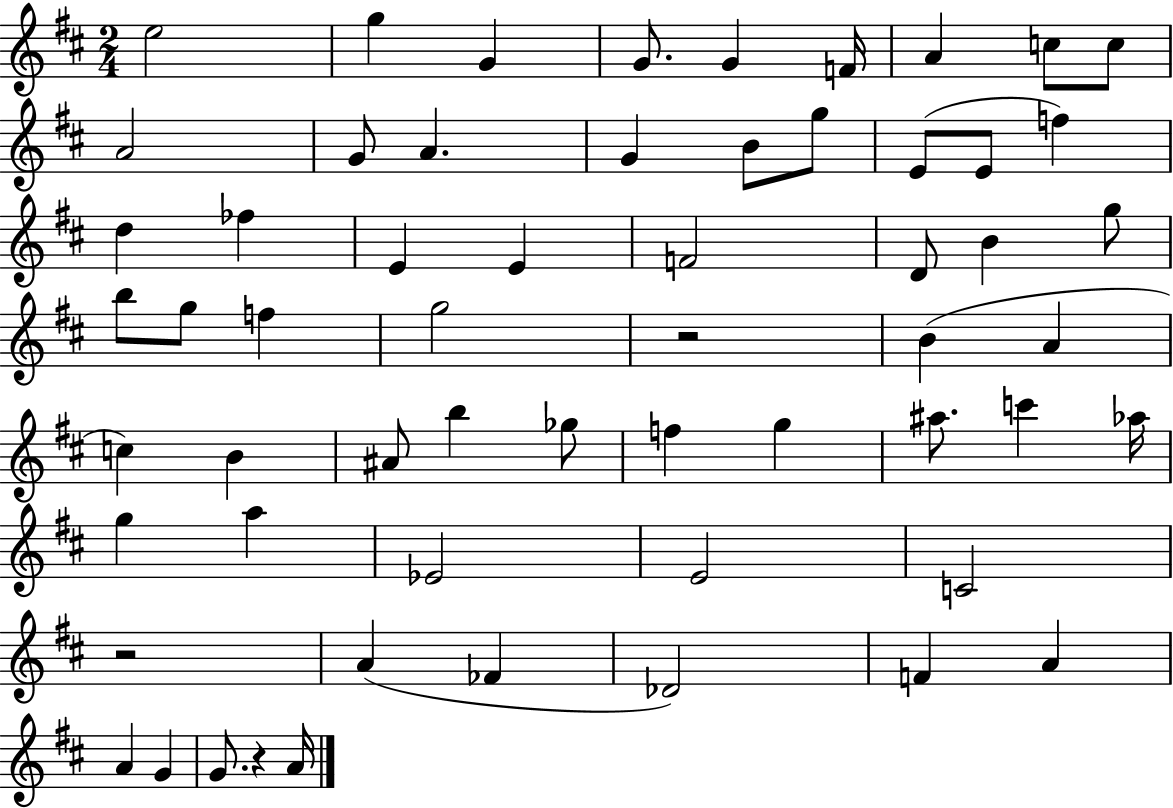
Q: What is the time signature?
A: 2/4